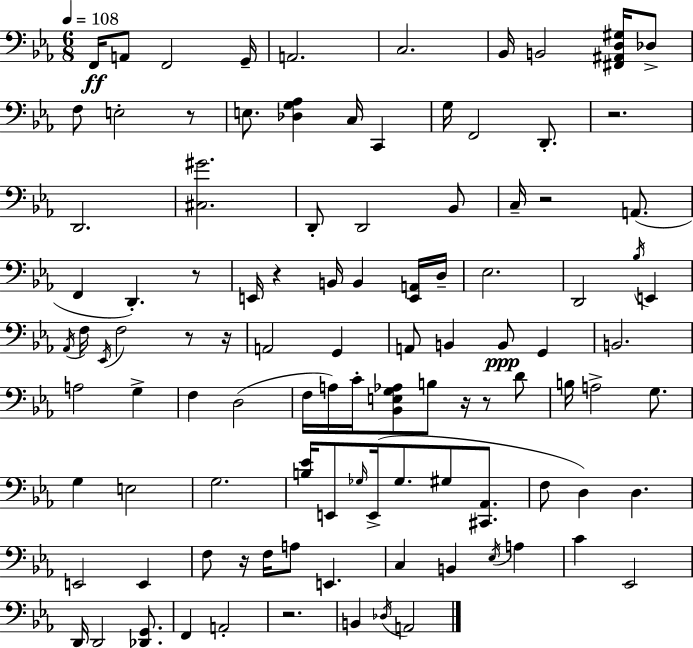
{
  \clef bass
  \numericTimeSignature
  \time 6/8
  \key ees \major
  \tempo 4 = 108
  f,16\ff a,8 f,2 g,16-- | a,2. | c2. | bes,16 b,2 <fis, ais, d gis>16 des8-> | \break f8 e2-. r8 | e8. <des g aes>4 c16 c,4 | g16 f,2 d,8.-. | r2. | \break d,2. | <cis gis'>2. | d,8-. d,2 bes,8 | c16-- r2 a,8.( | \break f,4 d,4.-.) r8 | e,16 r4 b,16 b,4 <e, a,>16 d16-- | ees2. | d,2 \acciaccatura { bes16 } e,4 | \break \acciaccatura { aes,16 } f16 \acciaccatura { ees,16 } f2 r8 r16 | a,2 g,4 | a,8 b,4 b,8\ppp g,4 | b,2. | \break a2 g4-> | f4 d2( | f16 a16) c'16-. <bes, e g aes>8 b8 r16 r8 d'8 | b16 a2-> g8. | \break g4 e2 | g2. | <b ees'>16 e,8 \grace { ges16 } e,16->( ges8. gis8 <cis, aes,>8. | f8 d4) d4. | \break e,2 e,4 | f8 r16 f16 a8 e,4. | c4 b,4 \acciaccatura { ees16 } a4 | c'4 ees,2 | \break d,16 d,2 <des, g,>8. | f,4 a,2-. | r2. | b,4 \acciaccatura { des16 } a,2 | \break \bar "|."
}